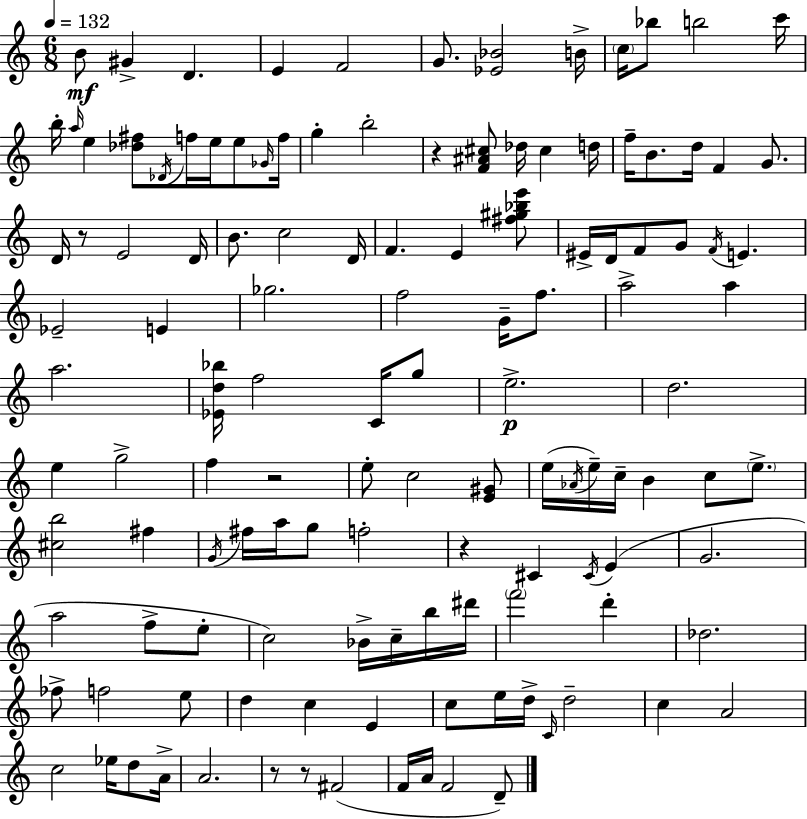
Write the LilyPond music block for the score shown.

{
  \clef treble
  \numericTimeSignature
  \time 6/8
  \key a \minor
  \tempo 4 = 132
  b'8\mf gis'4-> d'4. | e'4 f'2 | g'8. <ees' bes'>2 b'16-> | \parenthesize c''16 bes''8 b''2 c'''16 | \break b''16-. \grace { a''16 } e''4 <des'' fis''>8 \acciaccatura { des'16 } f''16 e''16 e''8 \grace { ges'16 } f''16 | g''4-. b''2-. | r4 <f' ais' cis''>8 des''16 cis''4 d''16 | f''16-- b'8. d''16 f'4 g'8. | \break d'16 r8 e'2 d'16 | b'8. c''2 d'16 | f'4. e'4 <fis'' gis'' bes'' e'''>8 | eis'16-> d'16 f'8 g'8 \acciaccatura { f'16 } e'4. | \break ees'2-- e'4 | ges''2. | f''2 g'16-- f''8. | a''2-> a''4 | \break a''2. | <ees' d'' bes''>16 f''2 c'16 g''8 | e''2.->\p | d''2. | \break e''4 g''2-> | f''4 r2 | e''8-. c''2 <e' gis'>8 | e''16( \acciaccatura { aes'16 } e''16--) c''16-- b'4 c''8 \parenthesize e''8.-> | \break <cis'' b''>2 fis''4 | \acciaccatura { g'16 } fis''16 a''16 g''8 f''2-. | r4 cis'4 \acciaccatura { cis'16 } e'4( | g'2. | \break a''2 f''8-> e''8-. | c''2) bes'16-> c''16-- b''16 dis'''16 | \parenthesize f'''2 d'''4-. | des''2. | \break fes''8-> f''2 e''8 | d''4 c''4 e'4 | c''8 e''16 d''16-> \grace { c'16 } d''2-- | c''4 a'2 | \break c''2 ees''16 d''8 a'16-> | a'2. | r8 r8 fis'2( | f'16 a'16 f'2 d'8--) | \break \bar "|."
}